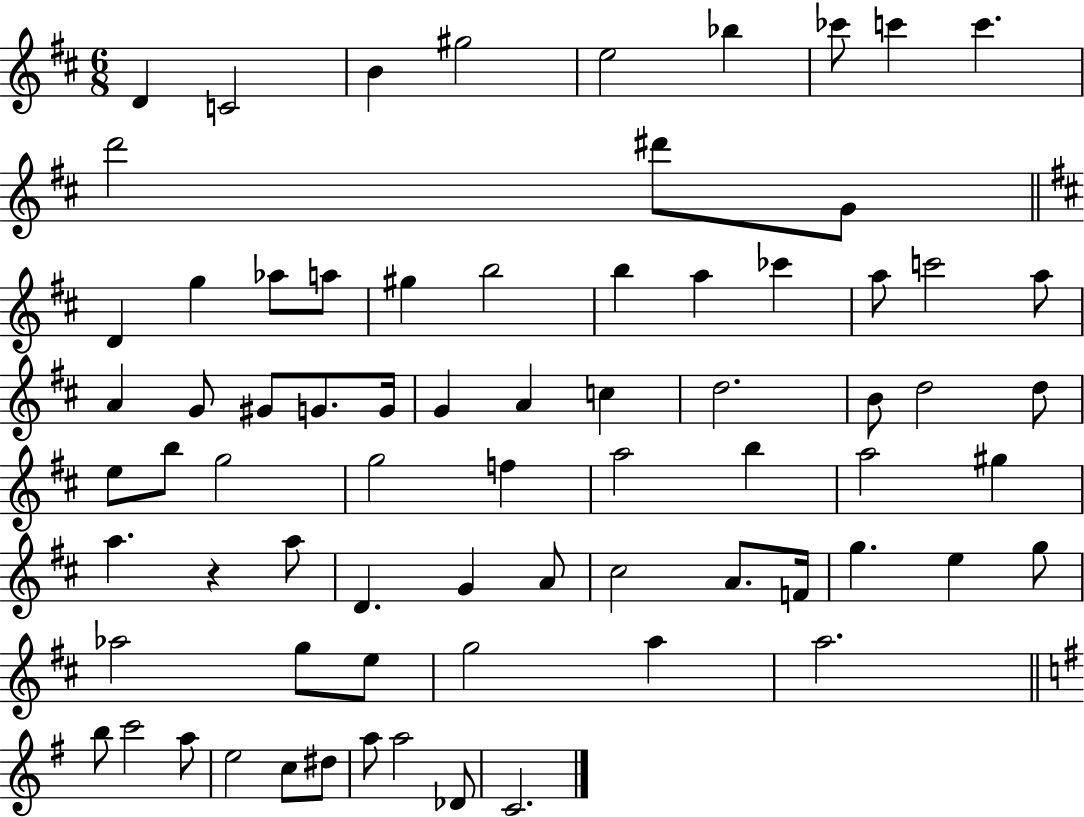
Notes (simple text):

D4/q C4/h B4/q G#5/h E5/h Bb5/q Cb6/e C6/q C6/q. D6/h D#6/e G4/e D4/q G5/q Ab5/e A5/e G#5/q B5/h B5/q A5/q Cb6/q A5/e C6/h A5/e A4/q G4/e G#4/e G4/e. G4/s G4/q A4/q C5/q D5/h. B4/e D5/h D5/e E5/e B5/e G5/h G5/h F5/q A5/h B5/q A5/h G#5/q A5/q. R/q A5/e D4/q. G4/q A4/e C#5/h A4/e. F4/s G5/q. E5/q G5/e Ab5/h G5/e E5/e G5/h A5/q A5/h. B5/e C6/h A5/e E5/h C5/e D#5/e A5/e A5/h Db4/e C4/h.